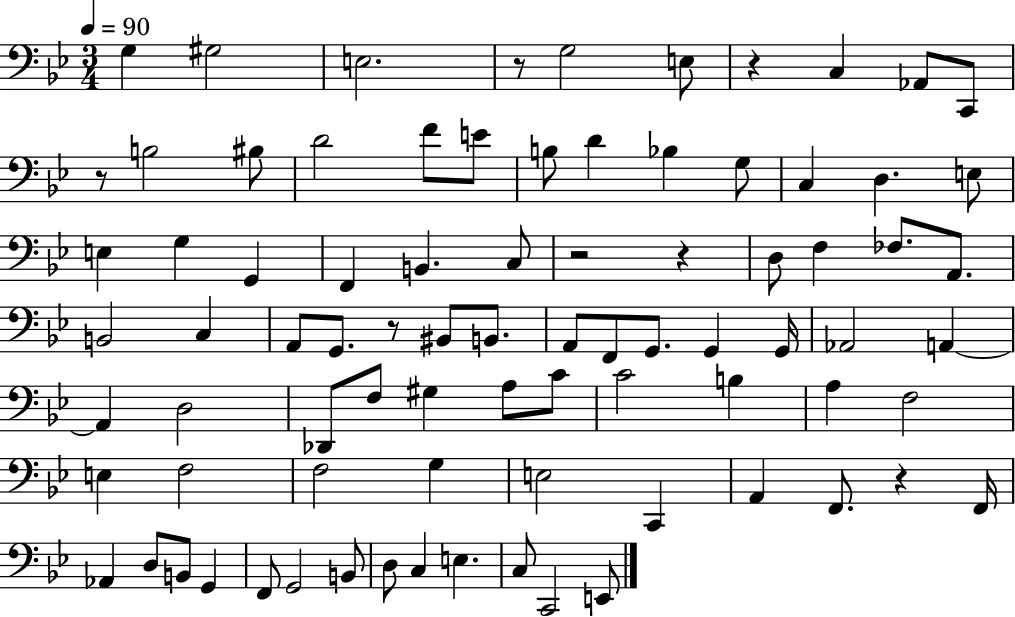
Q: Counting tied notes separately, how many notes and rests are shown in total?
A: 83